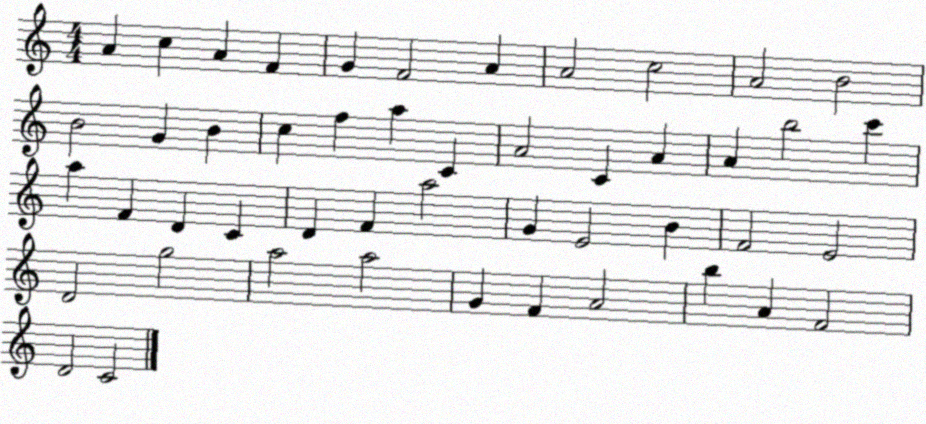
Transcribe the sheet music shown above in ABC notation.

X:1
T:
M:4/4
L:1/8
K:C
A2 c2 A2 F2 | G2 F4 A2 | A4 c4 | A4 B4 |
B4 G2 B2 | c2 f2 a2 C2 | A4 C2 A2 | A2 b4 c'2 |
a2 F2 D2 C2 | D2 F2 a4 | G2 E4 B2 | F4 E4 |
D4 g4 | a4 a4 | G2 F2 A4 | b2 A2 F4 |
D4 C4 |]